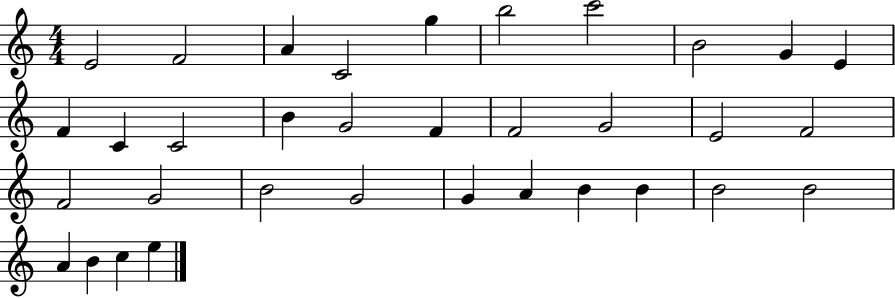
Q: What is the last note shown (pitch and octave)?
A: E5